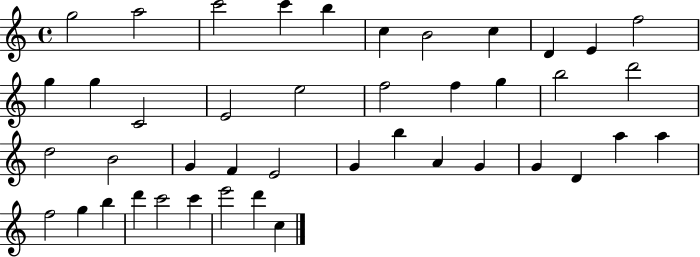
{
  \clef treble
  \time 4/4
  \defaultTimeSignature
  \key c \major
  g''2 a''2 | c'''2 c'''4 b''4 | c''4 b'2 c''4 | d'4 e'4 f''2 | \break g''4 g''4 c'2 | e'2 e''2 | f''2 f''4 g''4 | b''2 d'''2 | \break d''2 b'2 | g'4 f'4 e'2 | g'4 b''4 a'4 g'4 | g'4 d'4 a''4 a''4 | \break f''2 g''4 b''4 | d'''4 c'''2 c'''4 | e'''2 d'''4 c''4 | \bar "|."
}